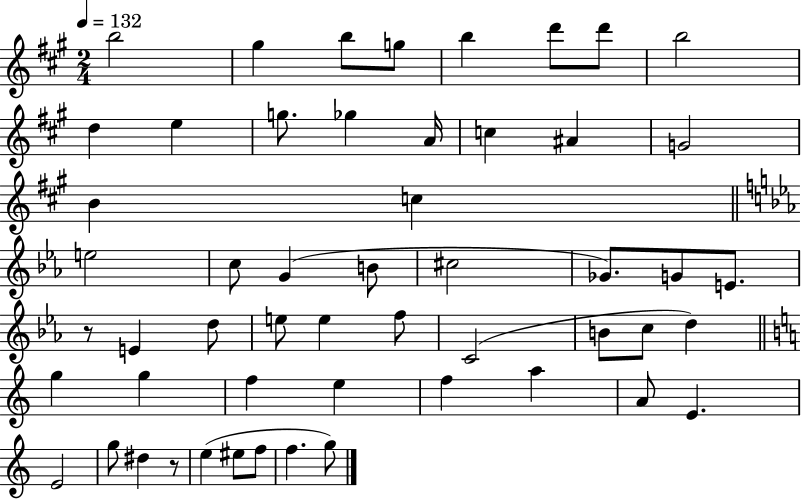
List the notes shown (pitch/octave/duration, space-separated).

B5/h G#5/q B5/e G5/e B5/q D6/e D6/e B5/h D5/q E5/q G5/e. Gb5/q A4/s C5/q A#4/q G4/h B4/q C5/q E5/h C5/e G4/q B4/e C#5/h Gb4/e. G4/e E4/e. R/e E4/q D5/e E5/e E5/q F5/e C4/h B4/e C5/e D5/q G5/q G5/q F5/q E5/q F5/q A5/q A4/e E4/q. E4/h G5/e D#5/q R/e E5/q E#5/e F5/e F5/q. G5/e